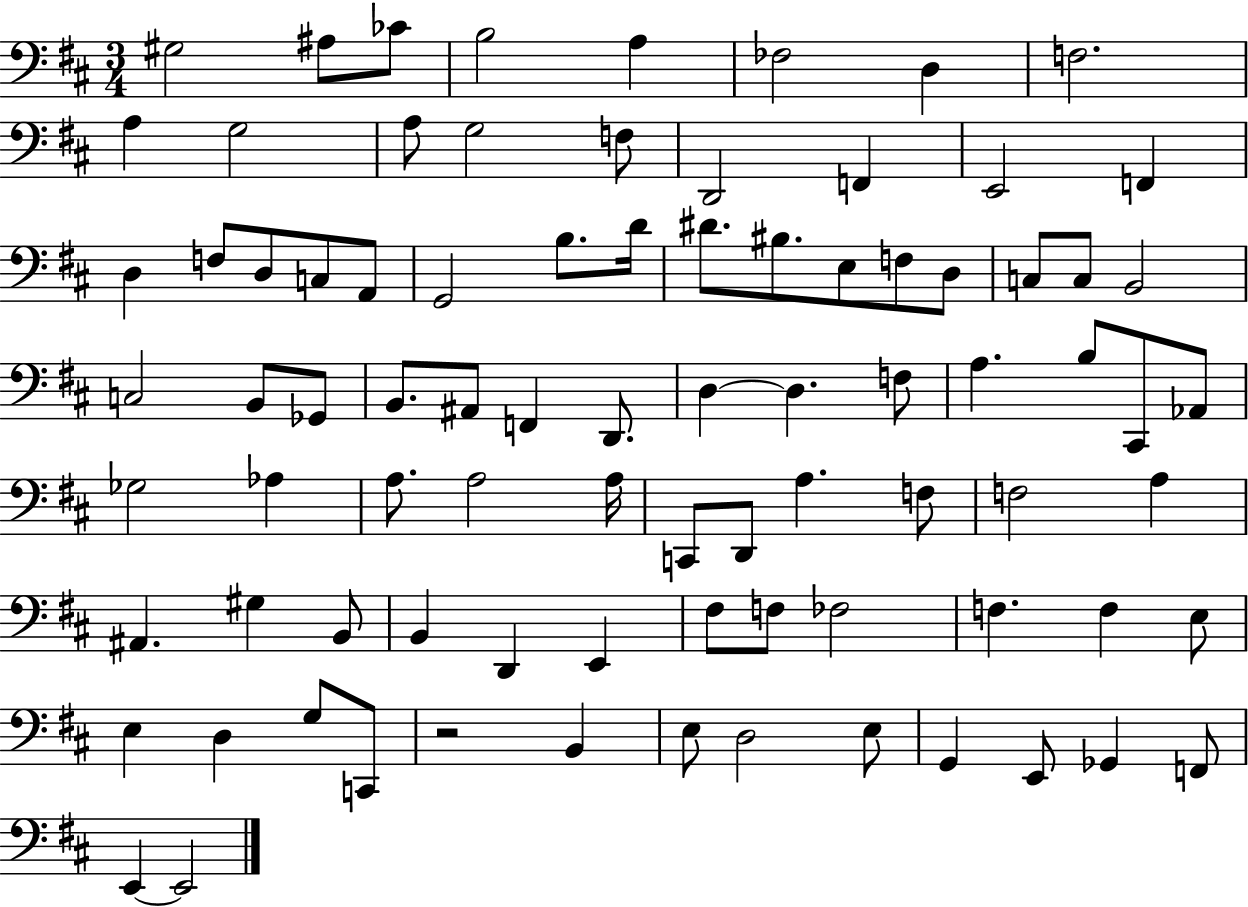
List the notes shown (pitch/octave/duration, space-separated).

G#3/h A#3/e Cb4/e B3/h A3/q Fb3/h D3/q F3/h. A3/q G3/h A3/e G3/h F3/e D2/h F2/q E2/h F2/q D3/q F3/e D3/e C3/e A2/e G2/h B3/e. D4/s D#4/e. B#3/e. E3/e F3/e D3/e C3/e C3/e B2/h C3/h B2/e Gb2/e B2/e. A#2/e F2/q D2/e. D3/q D3/q. F3/e A3/q. B3/e C#2/e Ab2/e Gb3/h Ab3/q A3/e. A3/h A3/s C2/e D2/e A3/q. F3/e F3/h A3/q A#2/q. G#3/q B2/e B2/q D2/q E2/q F#3/e F3/e Fb3/h F3/q. F3/q E3/e E3/q D3/q G3/e C2/e R/h B2/q E3/e D3/h E3/e G2/q E2/e Gb2/q F2/e E2/q E2/h